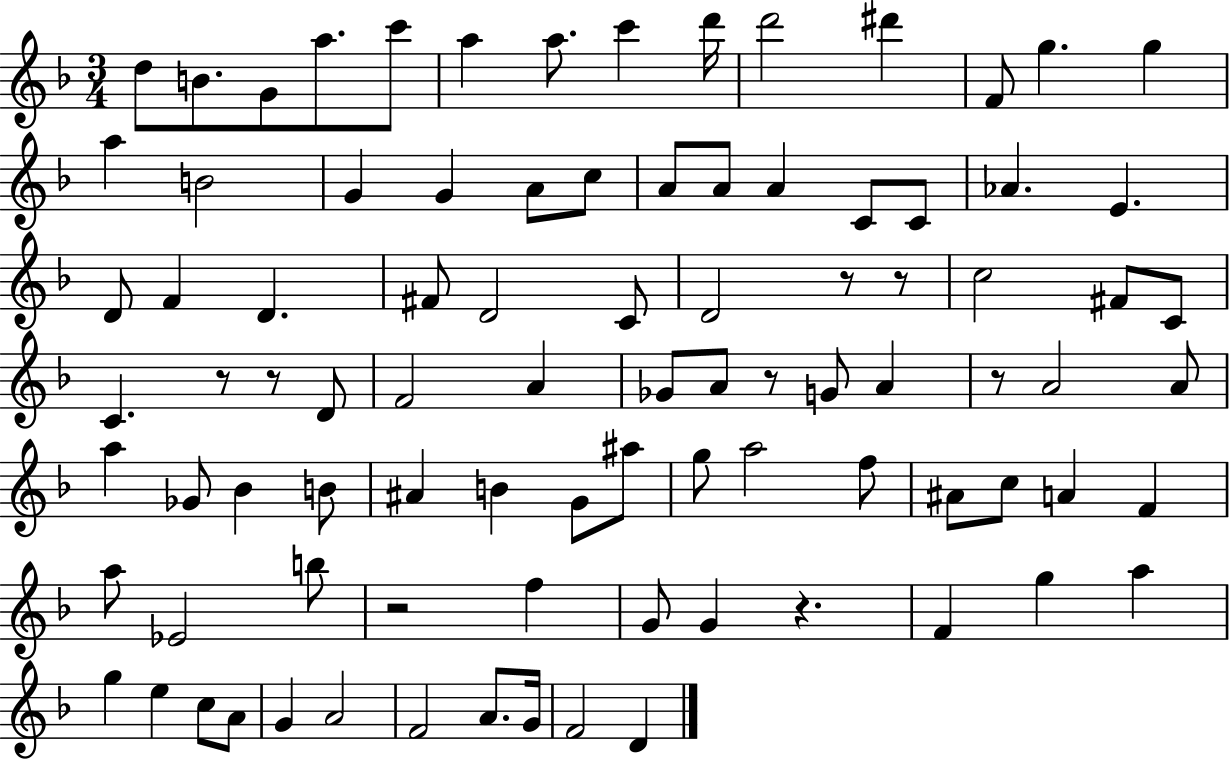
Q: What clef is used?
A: treble